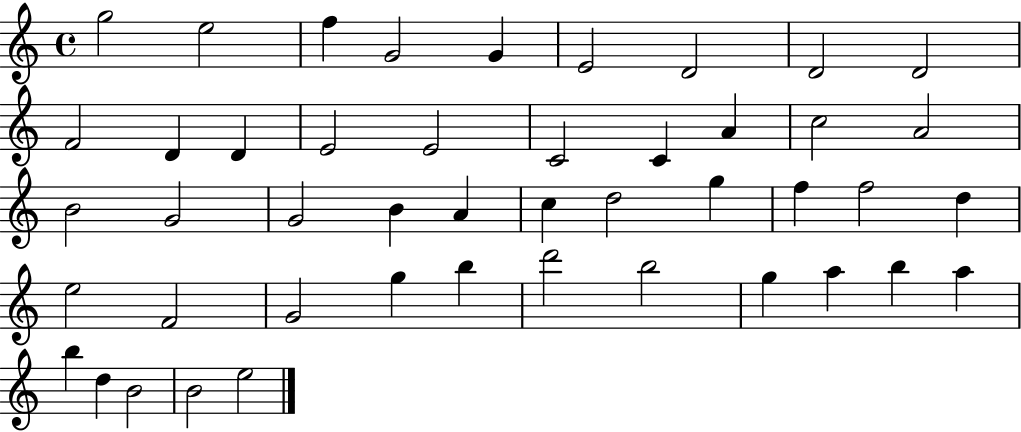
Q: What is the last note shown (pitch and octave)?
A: E5